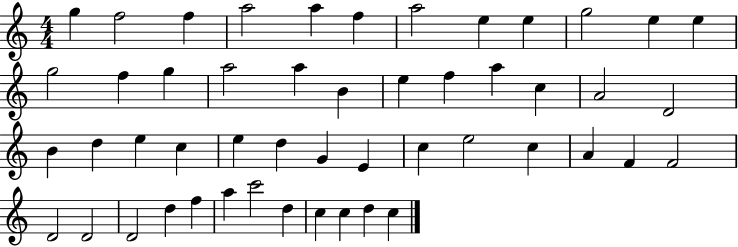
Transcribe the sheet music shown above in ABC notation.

X:1
T:
M:4/4
L:1/8
K:C
g2 f4 f2 | a4 a2 f2 | a4 e2 e2 | g4 e2 e2 |
g4 f2 g2 | a4 a2 B2 | e2 f2 a2 c2 | A4 D4 |
B2 d2 e2 c2 | e2 d2 G2 E2 | c2 e4 c2 | A2 F2 F4 |
D4 D4 | D4 d2 f2 | a2 c'4 d2 | c2 c2 d2 c2 |]